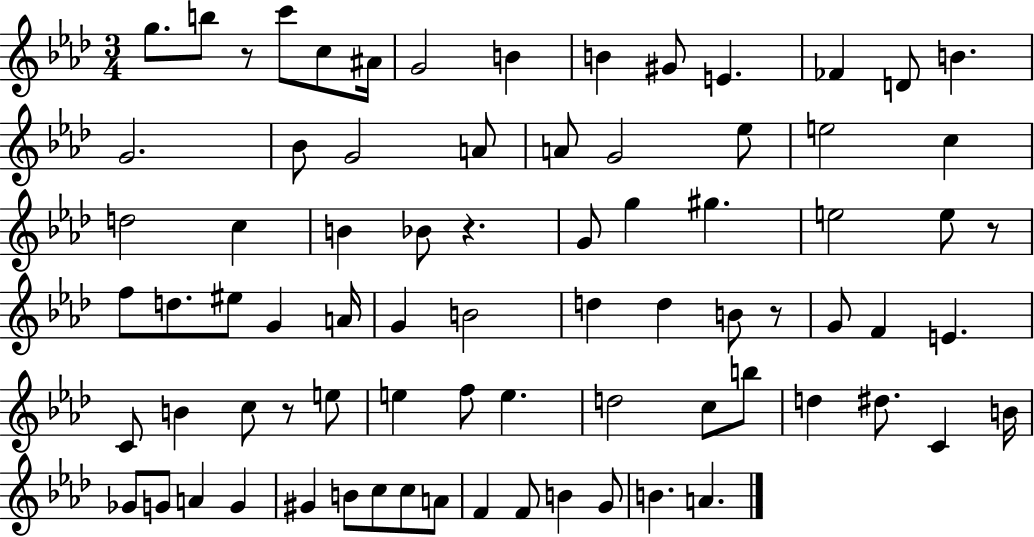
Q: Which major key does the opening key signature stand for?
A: Ab major